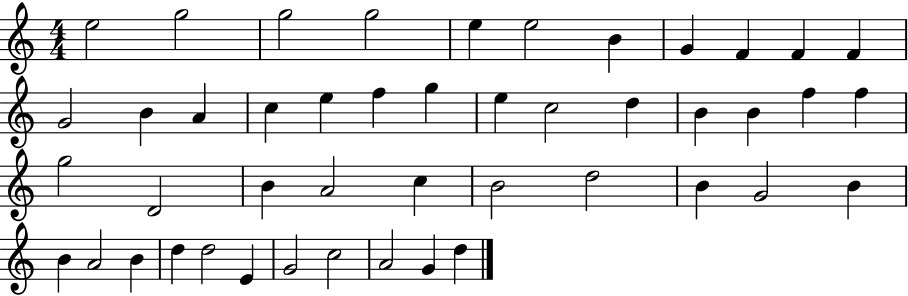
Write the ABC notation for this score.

X:1
T:
M:4/4
L:1/8
K:C
e4 g4 | g4 g4 | e2 e4 B2 | G2 F2 F2 F2 |
G4 B2 A2 | c2 e2 f2 g2 | e2 c4 d2 | B2 B2 f2 f2 |
g4 D4 | B2 A4 c2 | B4 d4 | B2 G4 B2 |
B2 A4 B2 | d2 d4 E2 | G4 c4 | A4 G2 d2 |]